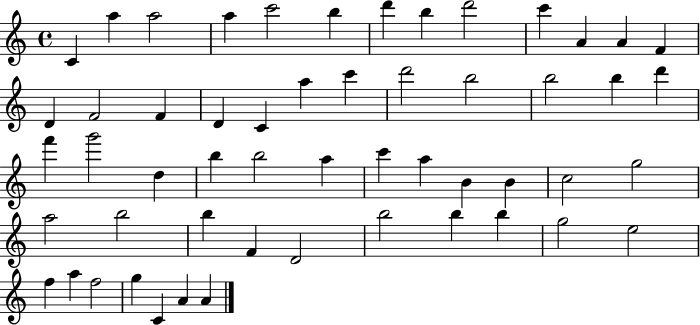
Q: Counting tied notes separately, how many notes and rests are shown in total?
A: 54